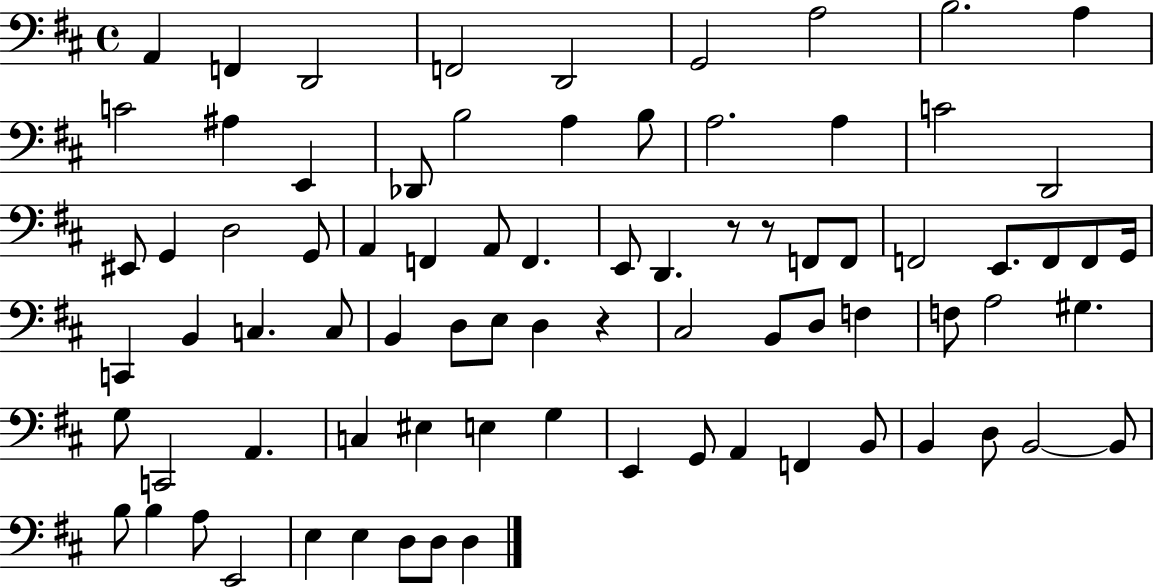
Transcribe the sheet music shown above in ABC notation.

X:1
T:
M:C
L:1/8
K:D clef=bass
A,,2 =F,,2 D,,4 | =F,,4 D,,4 | G,,4 A,4 | B,6 A,2 |
=C4 ^A,2 E,,2 | _D,, B,4 A,2 B, | A,6 A,2 | =C4 D,,4 |
^E,, G,,2 D,4 G,, | A,,2 =F,,2 A,, =F,,3 | E,, D,,3 z z =F,, =F,, | =F,,4 E,,3/2 =F,, =F,, G,,/2 |
=C,,2 B,,2 =C,3 =C, | B,,2 D, E, D,2 z2 | C,4 B,, D, =F,2 | =F, A,4 ^G,3 |
G, =C,,4 A,,3 | =C,2 ^E,2 =E,2 G,2 | E,,2 G,, A,,2 =F,,2 B,, | B,,2 D, B,,4- B,, |
B, B,2 A, E,,4 | E,2 E,2 D, D, D,2 |]